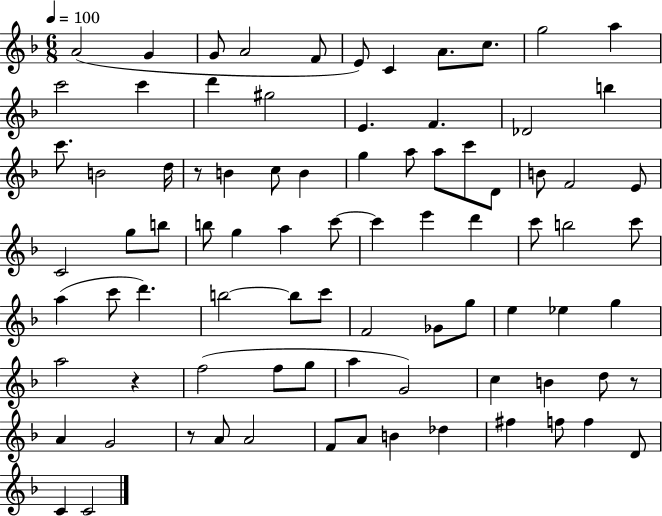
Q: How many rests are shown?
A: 4